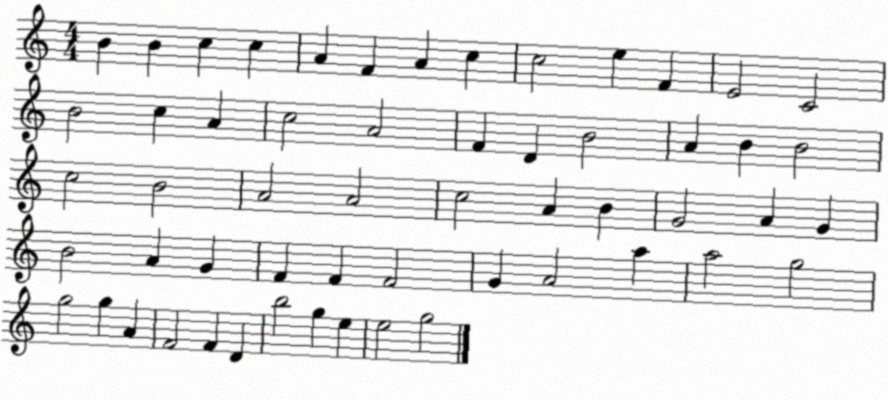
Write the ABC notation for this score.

X:1
T:
M:4/4
L:1/8
K:C
B2 B2 c2 c2 | A2 F2 A2 c2 | c4 e2 F2 | E4 C4 |
B4 c2 A2 | c4 A4 | F2 D2 B4 | A2 B2 B4 |
c4 B4 | A4 A4 | c4 A2 B2 | G4 A2 G2 |
B4 A2 G2 | F2 F2 F4 | G2 A4 a2 | a4 g4 |
g4 g2 A2 | F4 F2 D2 | b4 g2 e2 | e4 g4 |]